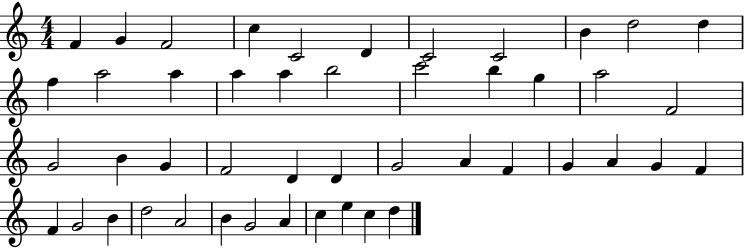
{
  \clef treble
  \numericTimeSignature
  \time 4/4
  \key c \major
  f'4 g'4 f'2 | c''4 c'2 d'4 | c'2 c'2 | b'4 d''2 d''4 | \break f''4 a''2 a''4 | a''4 a''4 b''2 | c'''2 b''4 g''4 | a''2 f'2 | \break g'2 b'4 g'4 | f'2 d'4 d'4 | g'2 a'4 f'4 | g'4 a'4 g'4 f'4 | \break f'4 g'2 b'4 | d''2 a'2 | b'4 g'2 a'4 | c''4 e''4 c''4 d''4 | \break \bar "|."
}